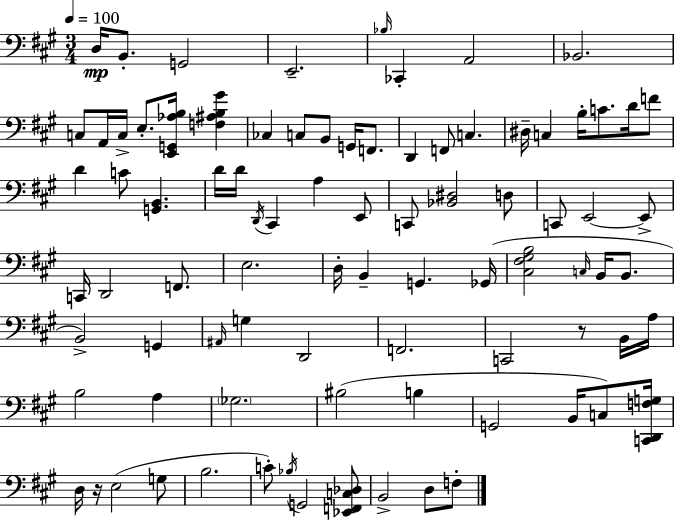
D3/s B2/e. G2/h E2/h. {Bb3/s} Cb2/q A2/h Bb2/h. C3/e A2/s C3/s E3/e. [E2,G2,Ab3,B3]/s [F3,A#3,B3,G#4]/q Cb3/q C3/e B2/e G2/s F2/e. D2/q F2/e C3/q. D#3/s C3/q B3/s C4/e. D4/s F4/e D4/q C4/e [G2,B2]/q. D4/s D4/s {D2/s} C#2/q A3/q E2/e C2/e [Bb2,D#3]/h D3/e C2/e E2/h E2/e C2/s D2/h F2/e. E3/h. D3/s B2/q G2/q. Gb2/s [C#3,F#3,G#3,B3]/h {C3/s} B2/s B2/e. B2/h G2/q {A#2/s} G3/q D2/h F2/h. C2/h R/e B2/s A3/s B3/h A3/q Gb3/h. B#3/h B3/q G2/h B2/s C3/e [C2,D2,F3,G3]/s D3/s R/s E3/h G3/e B3/h. C4/e {Bb3/s} G2/h [Eb2,F2,C3,Db3]/e B2/h D3/e F3/e